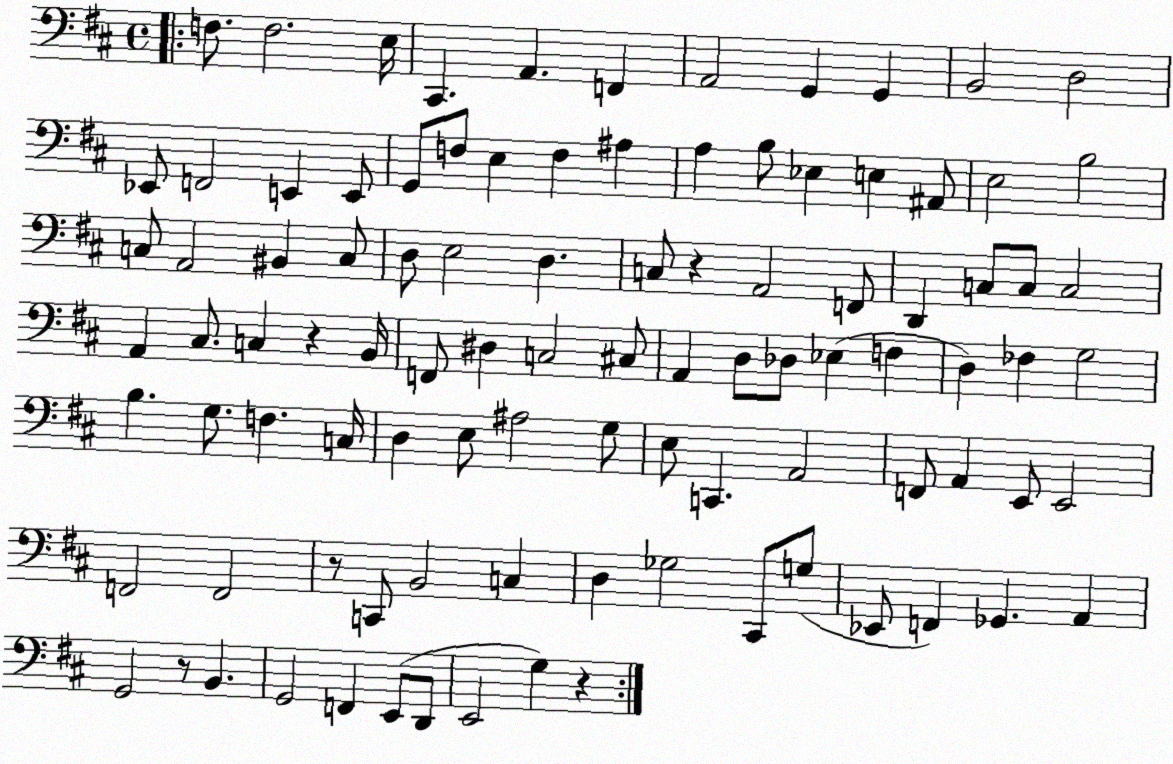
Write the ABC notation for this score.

X:1
T:
M:C
L:1/8
K:D clef=bass
|: =F,3/2 =F,6 E,/2 | C,,3 A,,3 =F,,2 | A,,4 G,,2 G,,2 | B,,4 D,4 |
_E,, =F,,4 =E,,2 =E,, | G,, =F, E,2 =F,2 ^A,2 | A,2 B, _E,2 =E,2 ^A,, | E,4 B,4 |
=C, A,,4 ^B,,2 =C, | D, E,4 D,3 | =C, z2 A,,4 =F,, | D,,2 =C, =C, =C,4 |
A,,2 C,3/2 =C,2 z2 B,,/2 | =F,, ^D,2 =C,4 ^C, | A,,2 D, _D, (_E,2 =F,2 | D,2) _F,2 G,4 |
B,3 G,3/2 =F,3 =C,/2 | D,2 E, ^A,4 G, | E, =C,,3 A,,4 | =F,, A,,2 E,, E,,4 |
=F,,4 =F,,4 | z =C,, B,,4 =C,2 | D,2 _G,4 C,, (=G, | _E,, =F,,2) _G,,3 A,,2 |
G,,4 z B,,3 | G,,4 =F,,2 (E,, D,, | E,,4 G,2) z2 :|